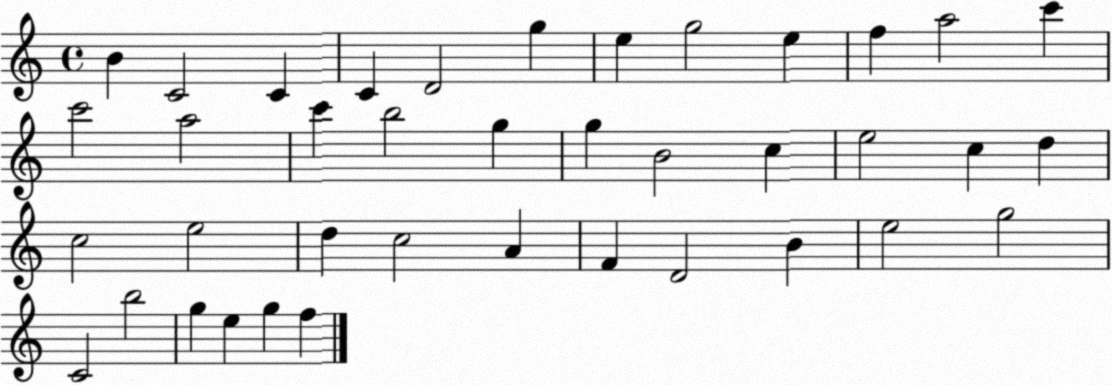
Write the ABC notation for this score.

X:1
T:
M:C
L:1/8
K:C
B2 C4 C2 | C2 D4 g2 | e2 g4 e2 | f2 a4 c'2 |
c'4 a4 | c'2 b4 g2 | g2 B4 c2 | e4 c2 d2 |
c4 e4 | d2 c4 A2 | F2 D4 B2 | e4 g4 |
C4 b4 | g2 e2 g2 f2 |]